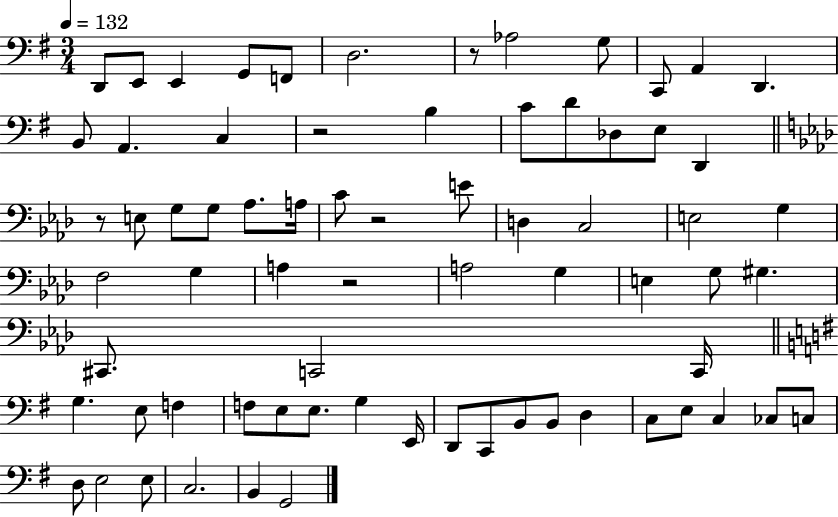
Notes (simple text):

D2/e E2/e E2/q G2/e F2/e D3/h. R/e Ab3/h G3/e C2/e A2/q D2/q. B2/e A2/q. C3/q R/h B3/q C4/e D4/e Db3/e E3/e D2/q R/e E3/e G3/e G3/e Ab3/e. A3/s C4/e R/h E4/e D3/q C3/h E3/h G3/q F3/h G3/q A3/q R/h A3/h G3/q E3/q G3/e G#3/q. C#2/e. C2/h C2/s G3/q. E3/e F3/q F3/e E3/e E3/e. G3/q E2/s D2/e C2/e B2/e B2/e D3/q C3/e E3/e C3/q Cb3/e C3/e D3/e E3/h E3/e C3/h. B2/q G2/h